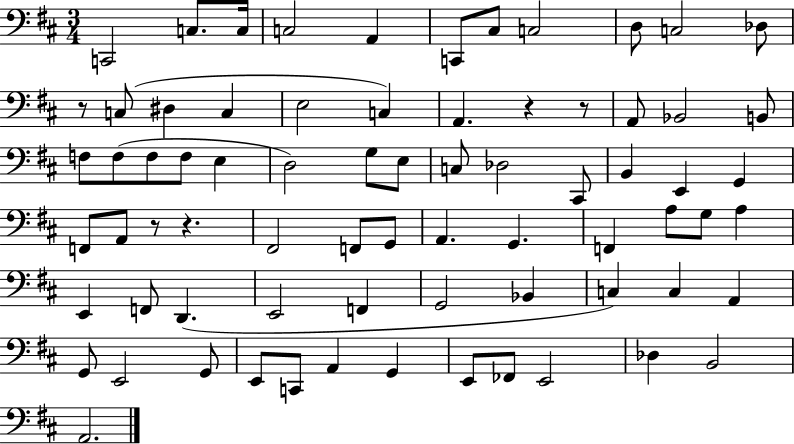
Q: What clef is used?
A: bass